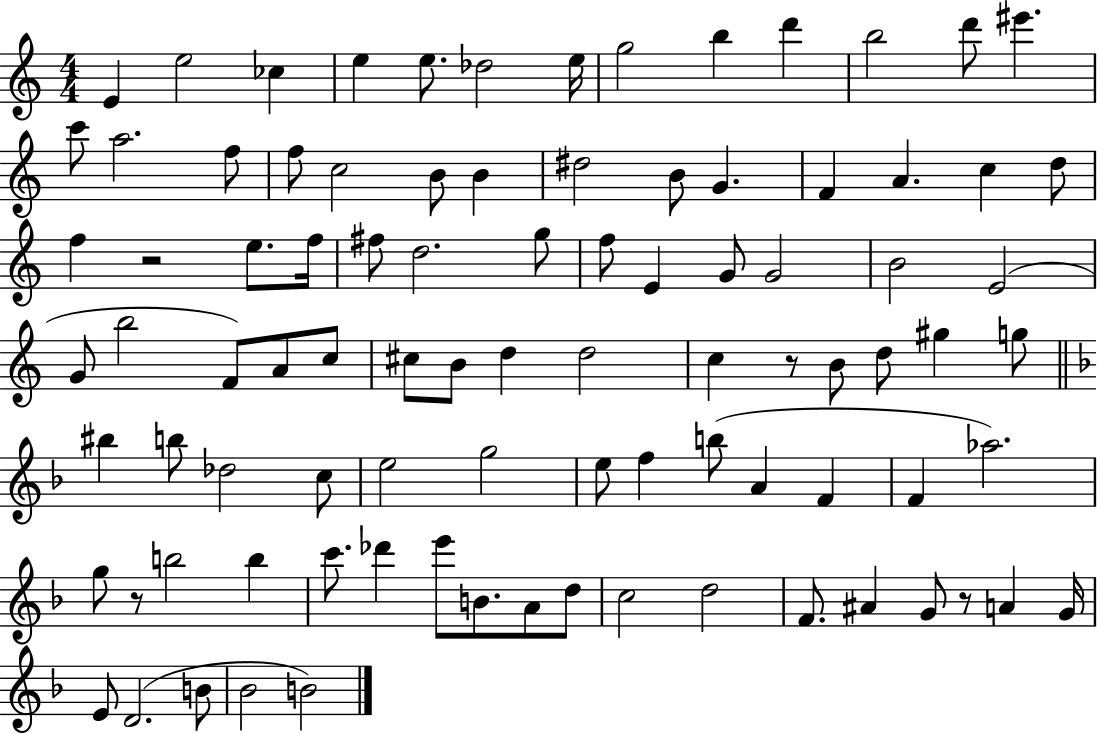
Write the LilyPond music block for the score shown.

{
  \clef treble
  \numericTimeSignature
  \time 4/4
  \key c \major
  e'4 e''2 ces''4 | e''4 e''8. des''2 e''16 | g''2 b''4 d'''4 | b''2 d'''8 eis'''4. | \break c'''8 a''2. f''8 | f''8 c''2 b'8 b'4 | dis''2 b'8 g'4. | f'4 a'4. c''4 d''8 | \break f''4 r2 e''8. f''16 | fis''8 d''2. g''8 | f''8 e'4 g'8 g'2 | b'2 e'2( | \break g'8 b''2 f'8) a'8 c''8 | cis''8 b'8 d''4 d''2 | c''4 r8 b'8 d''8 gis''4 g''8 | \bar "||" \break \key f \major bis''4 b''8 des''2 c''8 | e''2 g''2 | e''8 f''4 b''8( a'4 f'4 | f'4 aes''2.) | \break g''8 r8 b''2 b''4 | c'''8. des'''4 e'''8 b'8. a'8 d''8 | c''2 d''2 | f'8. ais'4 g'8 r8 a'4 g'16 | \break e'8 d'2.( b'8 | bes'2 b'2) | \bar "|."
}